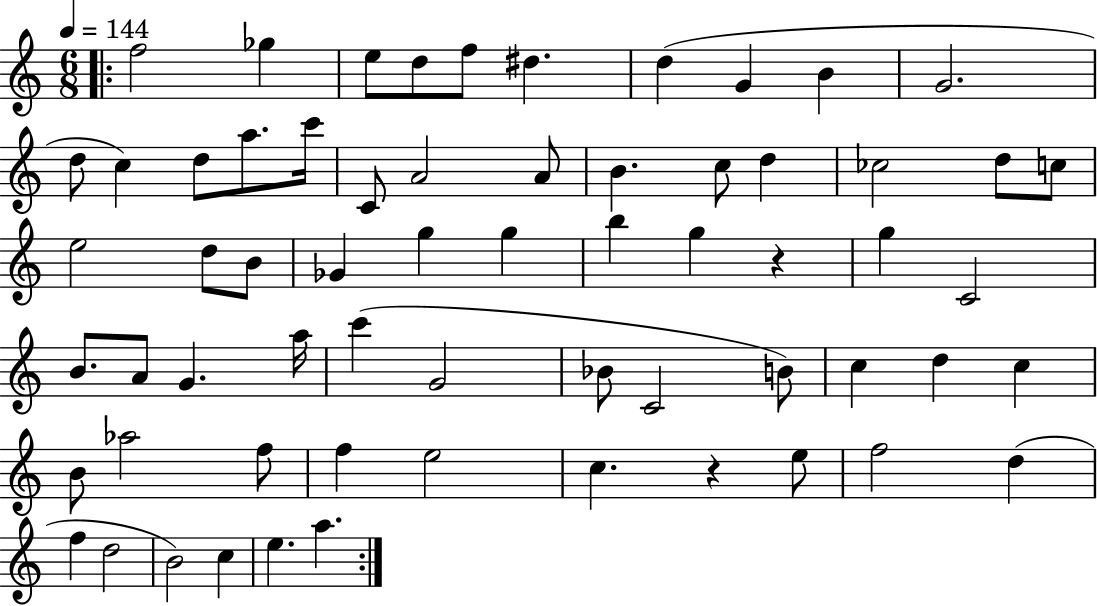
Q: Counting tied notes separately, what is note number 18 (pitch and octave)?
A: A4